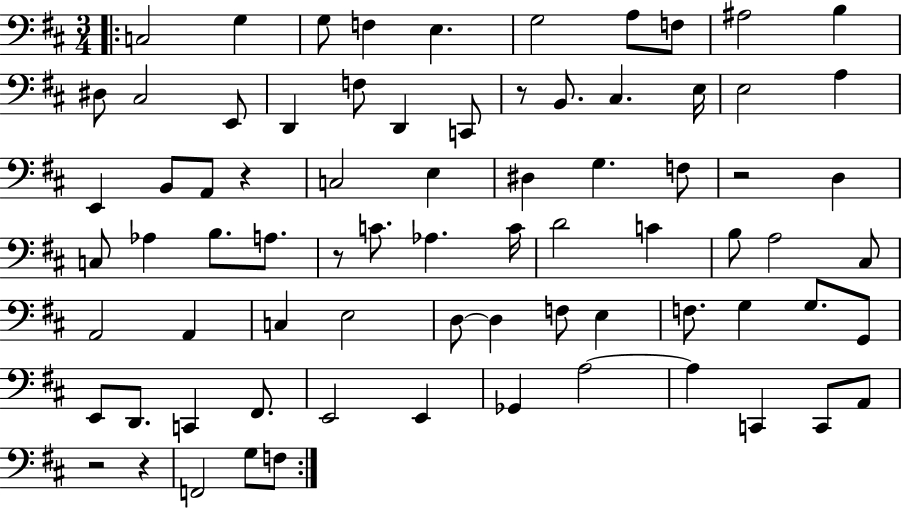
{
  \clef bass
  \numericTimeSignature
  \time 3/4
  \key d \major
  \repeat volta 2 { \bar ".|:" c2 g4 | g8 f4 e4. | g2 a8 f8 | ais2 b4 | \break dis8 cis2 e,8 | d,4 f8 d,4 c,8 | r8 b,8. cis4. e16 | e2 a4 | \break e,4 b,8 a,8 r4 | c2 e4 | dis4 g4. f8 | r2 d4 | \break c8 aes4 b8. a8. | r8 c'8. aes4. c'16 | d'2 c'4 | b8 a2 cis8 | \break a,2 a,4 | c4 e2 | d8~ d4 f8 e4 | f8. g4 g8. g,8 | \break e,8 d,8. c,4 fis,8. | e,2 e,4 | ges,4 a2~ | a4 c,4 c,8 a,8 | \break r2 r4 | f,2 g8 f8 | }
}